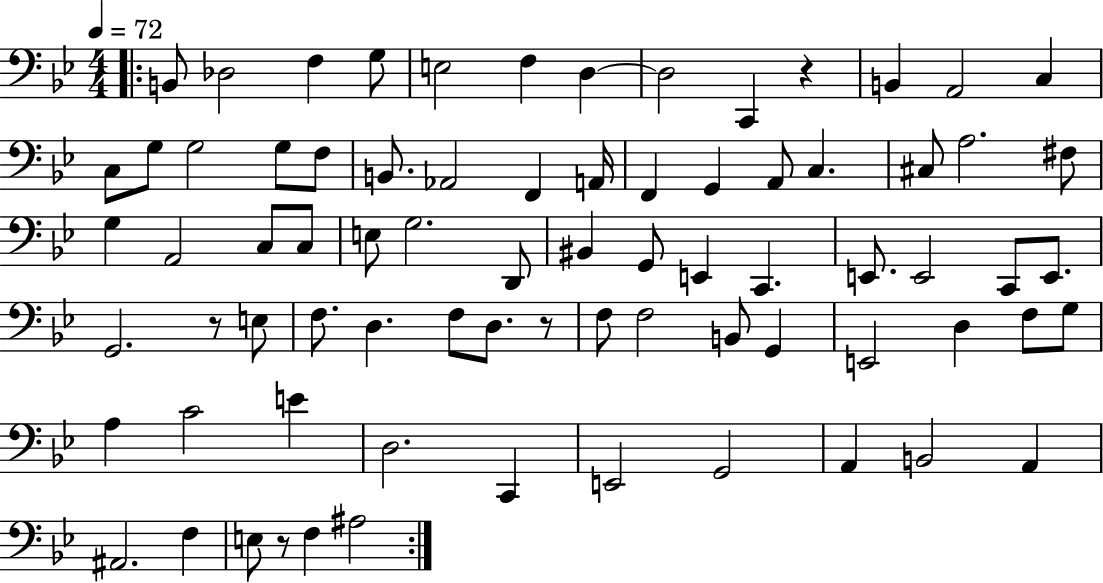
{
  \clef bass
  \numericTimeSignature
  \time 4/4
  \key bes \major
  \tempo 4 = 72
  \repeat volta 2 { \bar ".|:" b,8 des2 f4 g8 | e2 f4 d4~ | d2 c,4 r4 | b,4 a,2 c4 | \break c8 g8 g2 g8 f8 | b,8. aes,2 f,4 a,16 | f,4 g,4 a,8 c4. | cis8 a2. fis8 | \break g4 a,2 c8 c8 | e8 g2. d,8 | bis,4 g,8 e,4 c,4. | e,8. e,2 c,8 e,8. | \break g,2. r8 e8 | f8. d4. f8 d8. r8 | f8 f2 b,8 g,4 | e,2 d4 f8 g8 | \break a4 c'2 e'4 | d2. c,4 | e,2 g,2 | a,4 b,2 a,4 | \break ais,2. f4 | e8 r8 f4 ais2 | }
}